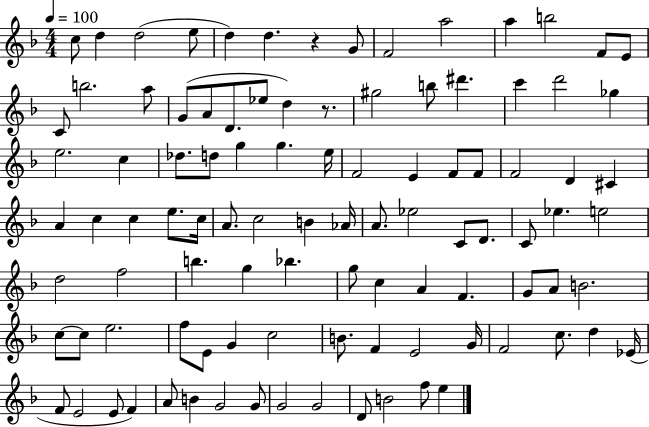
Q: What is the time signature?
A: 4/4